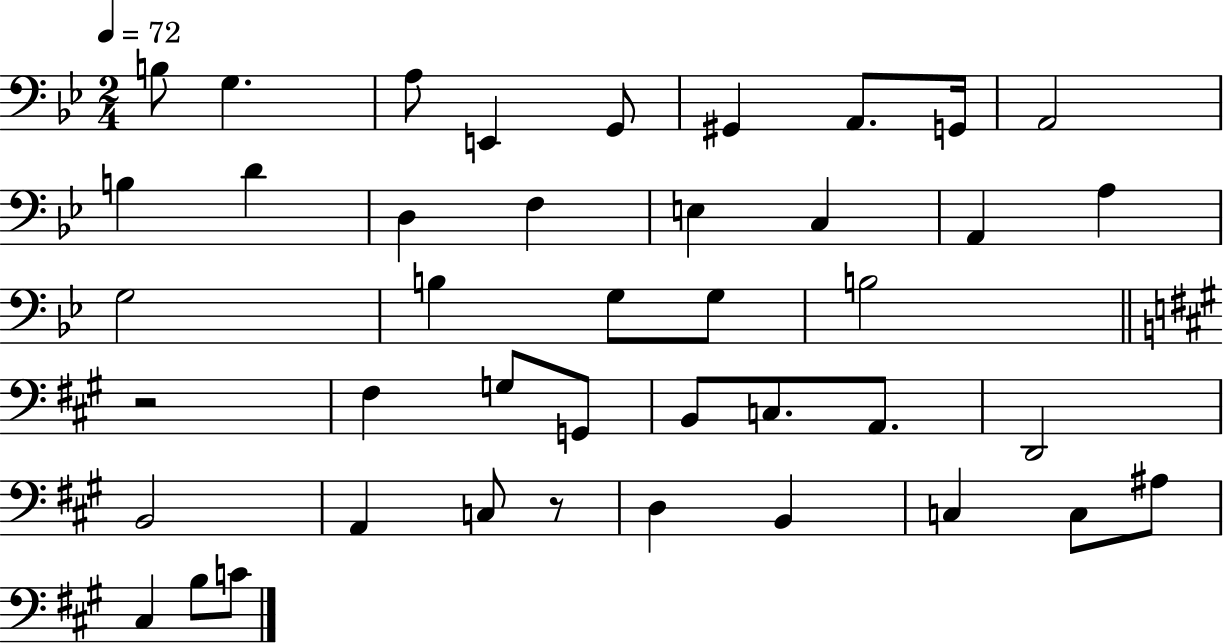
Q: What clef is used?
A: bass